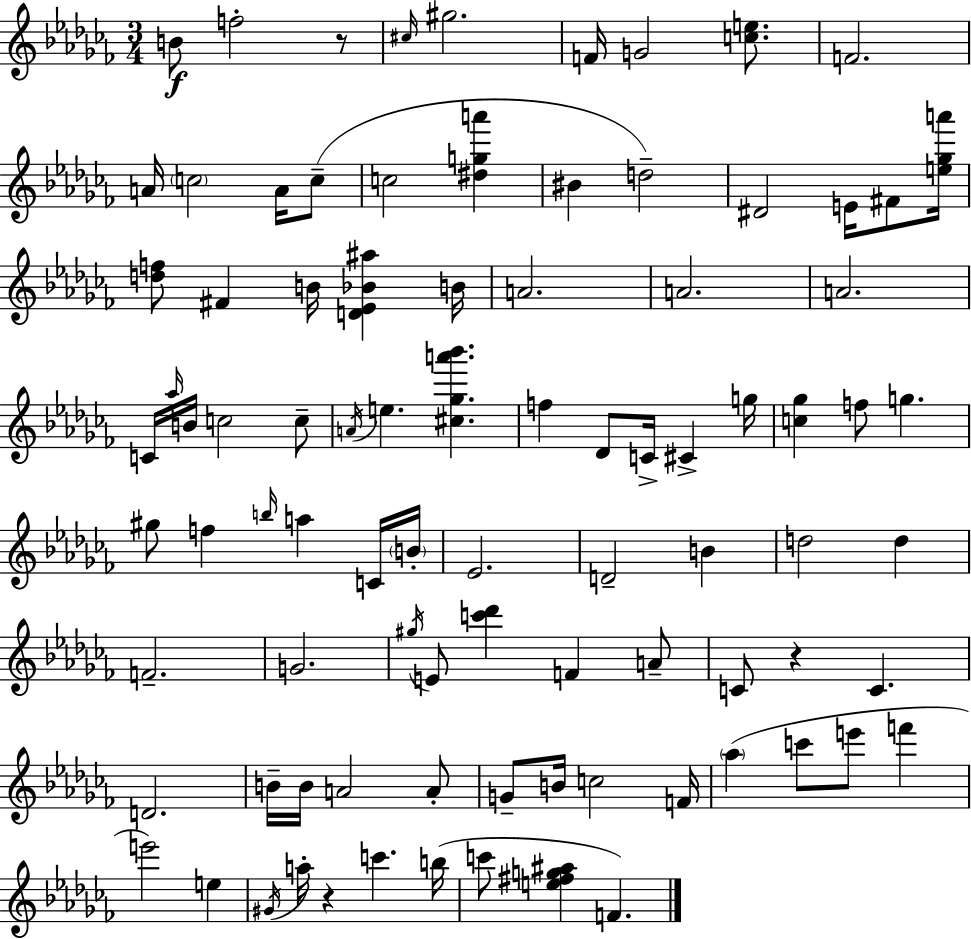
X:1
T:
M:3/4
L:1/8
K:Abm
!f!=B .=f4 z | {^c/2} ^g6 | =F/2 =G4 [=c=e]3/2 | =F6 |
=A/2 =c4 =A/2 (!tenuto!=c | =c4 [^d=g=a']2 | ^B2 !tenuto!=d4) | ^D4 =E/2 ^F [=eg=a']/2 |
[=d=f] ^F2 =B/2 [=DE_B^a]2 =B/2 | =A6 | =A6 | =A6 |
=C/2 {a/2} =B/2 =c4 !tenuto!=c | {/=A/2} =e3 [^cg=a'b']3 | =f2 D !accent!=C/2 !accent!^C2 =g/2 | [=cg]2 =f =g3 |
^g =f2 {=b/2} =a2 =C/2 .=B/2 | E6 | !tenuto!=D4 =B2 | =d4 =d2 |
!tenuto!=F6 | =G6 | {/^g/2} =E [=c'd']2 =F2 !tenuto!=A | =C z2 =C3 |
=D6 | !tenuto!=B/2 =B/2 =A4 .=A | !tenuto!=G =B/2 =c4 =F/2 | (a2 =c' =e' =f'2 |
=e'4) =e2 | {/^G/2} .=a/2 z2 =c'3 (=b/2 | =c' [=e^f=g^a]2 =F3) |]